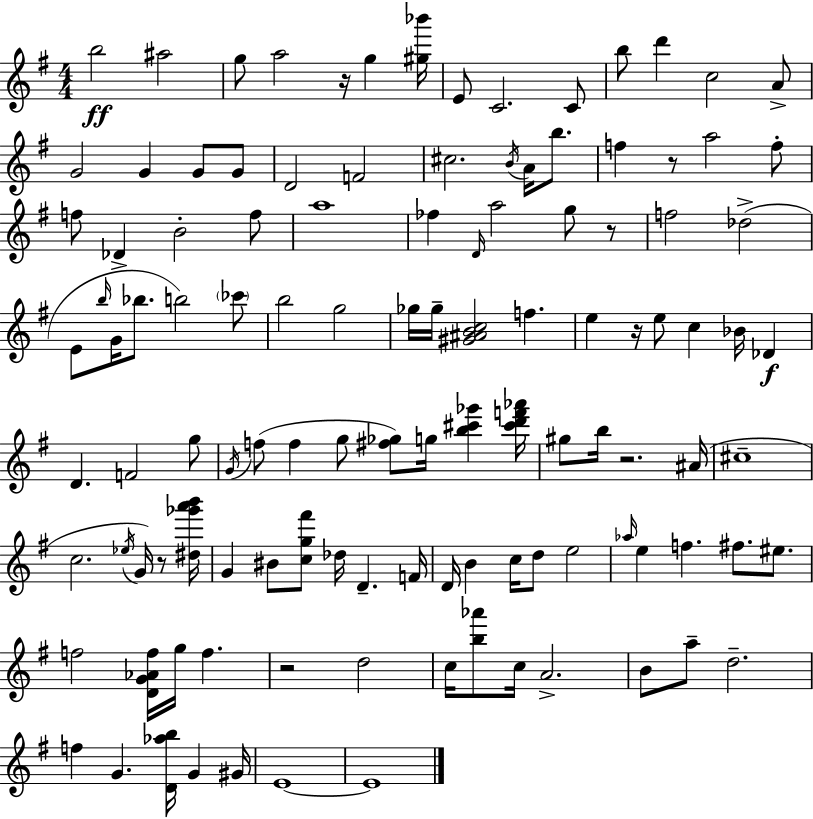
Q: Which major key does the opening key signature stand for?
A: G major